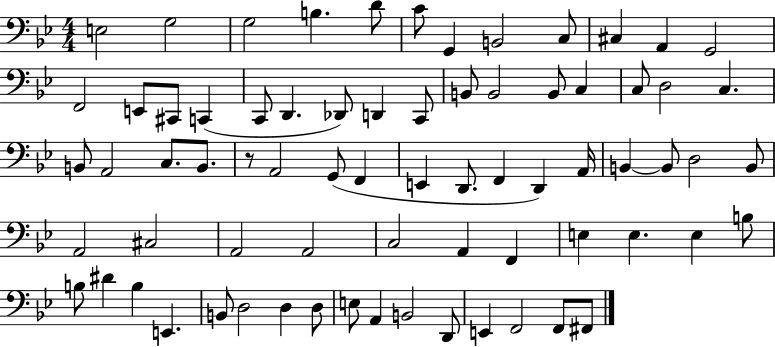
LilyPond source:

{
  \clef bass
  \numericTimeSignature
  \time 4/4
  \key bes \major
  e2 g2 | g2 b4. d'8 | c'8 g,4 b,2 c8 | cis4 a,4 g,2 | \break f,2 e,8 cis,8 c,4( | c,8 d,4. des,8) d,4 c,8 | b,8 b,2 b,8 c4 | c8 d2 c4. | \break b,8 a,2 c8. b,8. | r8 a,2 g,8( f,4 | e,4 d,8. f,4 d,4) a,16 | b,4~ b,8 d2 b,8 | \break a,2 cis2 | a,2 a,2 | c2 a,4 f,4 | e4 e4. e4 b8 | \break b8 dis'4 b4 e,4. | b,8 d2 d4 d8 | e8 a,4 b,2 d,8 | e,4 f,2 f,8 fis,8 | \break \bar "|."
}